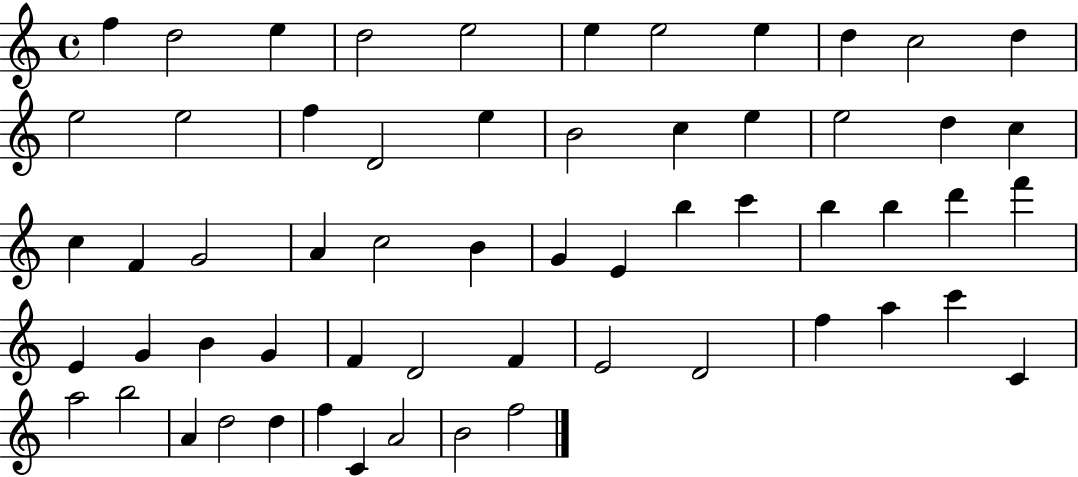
{
  \clef treble
  \time 4/4
  \defaultTimeSignature
  \key c \major
  f''4 d''2 e''4 | d''2 e''2 | e''4 e''2 e''4 | d''4 c''2 d''4 | \break e''2 e''2 | f''4 d'2 e''4 | b'2 c''4 e''4 | e''2 d''4 c''4 | \break c''4 f'4 g'2 | a'4 c''2 b'4 | g'4 e'4 b''4 c'''4 | b''4 b''4 d'''4 f'''4 | \break e'4 g'4 b'4 g'4 | f'4 d'2 f'4 | e'2 d'2 | f''4 a''4 c'''4 c'4 | \break a''2 b''2 | a'4 d''2 d''4 | f''4 c'4 a'2 | b'2 f''2 | \break \bar "|."
}